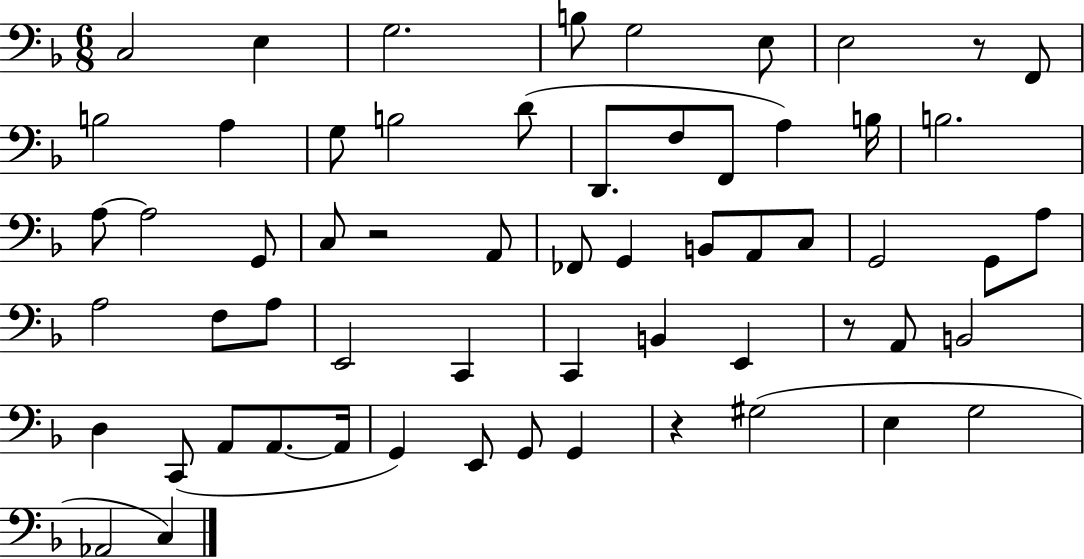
X:1
T:
M:6/8
L:1/8
K:F clef=bass
C,4 E,2 | G,6 | =B, G,4 E, | E,4 z F,, |
=B,4 A,2 | G, =B,4 (D | D,,3/2 F, F,, A,2) =B,/2 | =B,6 |
A,- A,4 G,, | C, z4 A,, | _F,, G,,2 =B,, A,, C, | G,,4 G,, A, |
A,4 F, A, | E,,4 C,,2 | C,,2 =B,,2 E,,2 | z A,, =B,,4 |
D,2 (C,, A,, A,,3/2- A,,/2 | G,,2) E,, G,, G,,2 | z2 (^G,4 | E,2 G,4 |
_A,,4 C,2) |]